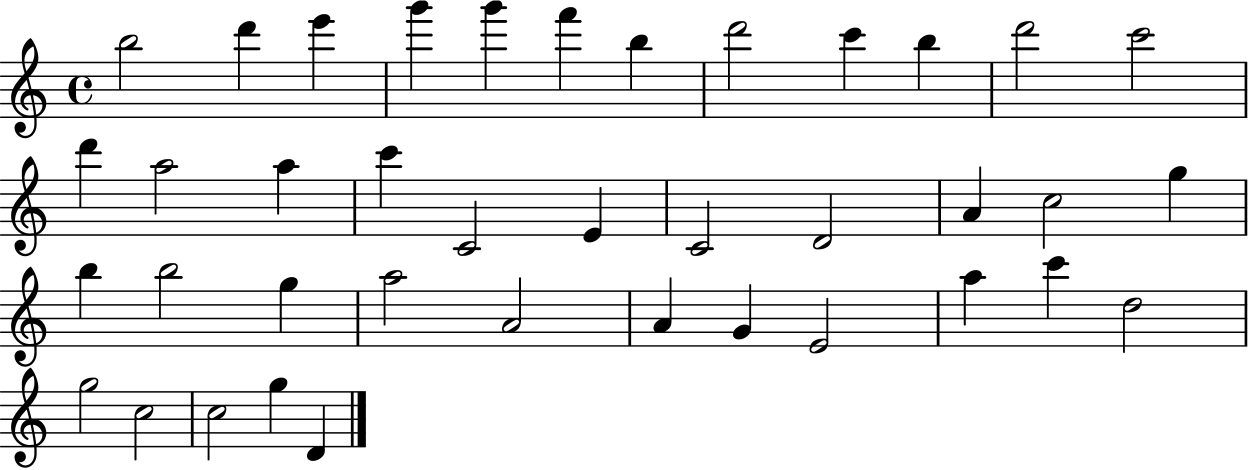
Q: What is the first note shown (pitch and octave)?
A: B5